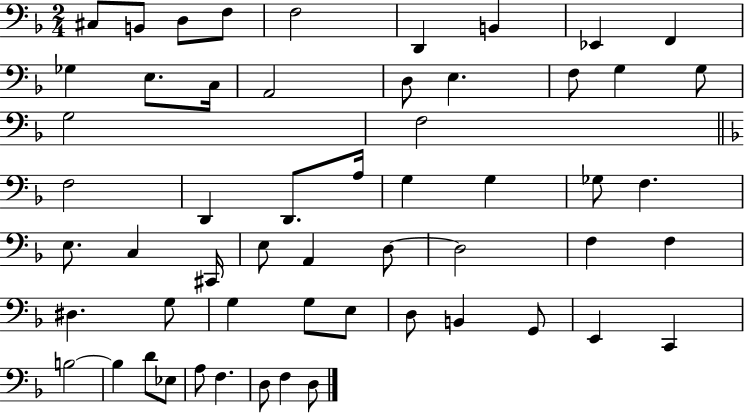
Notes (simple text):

C#3/e B2/e D3/e F3/e F3/h D2/q B2/q Eb2/q F2/q Gb3/q E3/e. C3/s A2/h D3/e E3/q. F3/e G3/q G3/e G3/h F3/h F3/h D2/q D2/e. A3/s G3/q G3/q Gb3/e F3/q. E3/e. C3/q C#2/s E3/e A2/q D3/e D3/h F3/q F3/q D#3/q. G3/e G3/q G3/e E3/e D3/e B2/q G2/e E2/q C2/q B3/h B3/q D4/e Eb3/e A3/e F3/q. D3/e F3/q D3/e